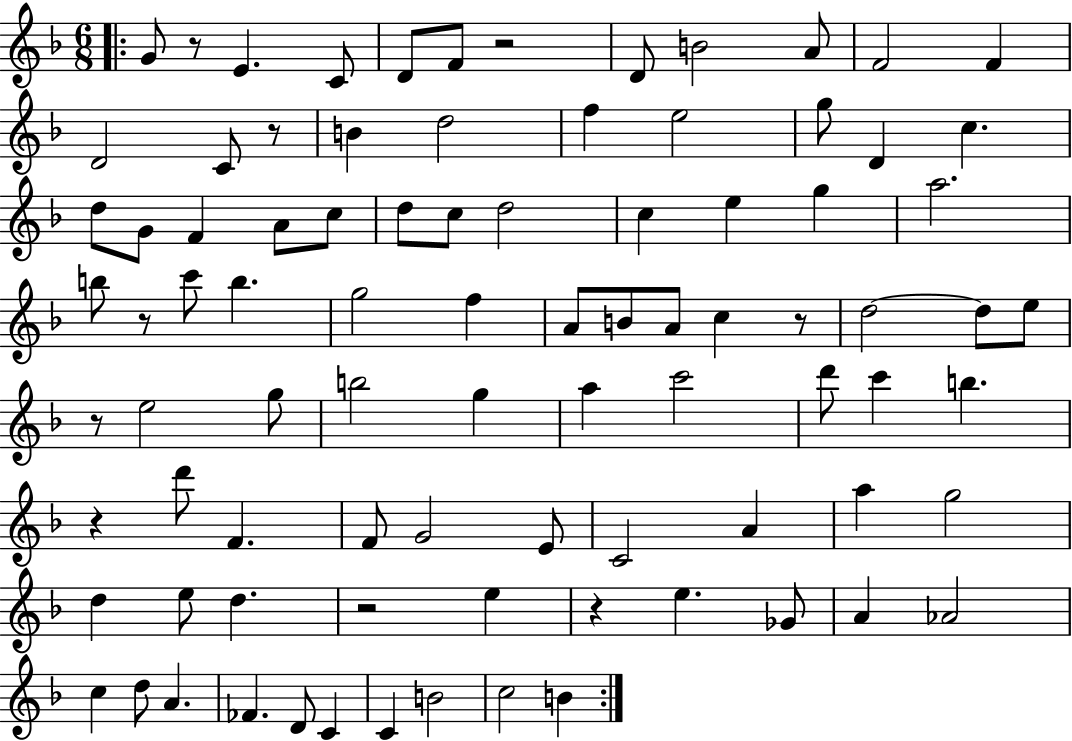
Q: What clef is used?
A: treble